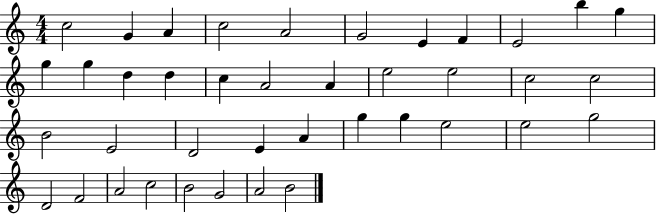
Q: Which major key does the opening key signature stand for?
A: C major